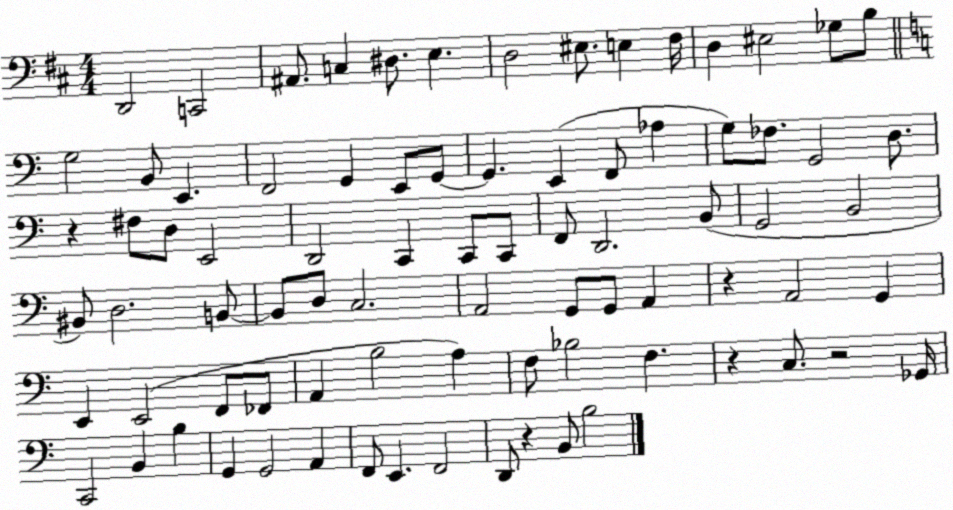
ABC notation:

X:1
T:
M:4/4
L:1/8
K:D clef=bass
D,,4 =C,,4 | ^A,,3/2 =C,2 ^D,3/2 E,3 | D,4 ^E,3/2 =E,2 F,/2 | D,2 ^E,4 _G, B, ||
K:C clef=bass
G,4 B,, E,,3 | F,,4 G,,2 E,, G,,- | G,,3 (E,,2 F,, _A,2 | G,) _F,3/2 G,,4 D,3/2 |
z2 ^F, D, E,,4 | D,,4 C,,2 C,, C,, | F,, D,,6 (B,, | G,,4 B,,4 |
^B,,) D,6 =B,,- | B,, D, C,6 | A,,4 G,, G,, A,,2 | z2 A,,4 G,,2 |
E,,2 (E,,4 F,, _F,, | A,,2 B,4 A,2) | F, _B,4 F,3 | z2 C,3/2 z4 _G,,/2 |
C,,4 B,,2 B,2 | G,,2 G,,4 A,,2 | F,, E,,3 F,,4 | D,, z2 B,, B,4 |]